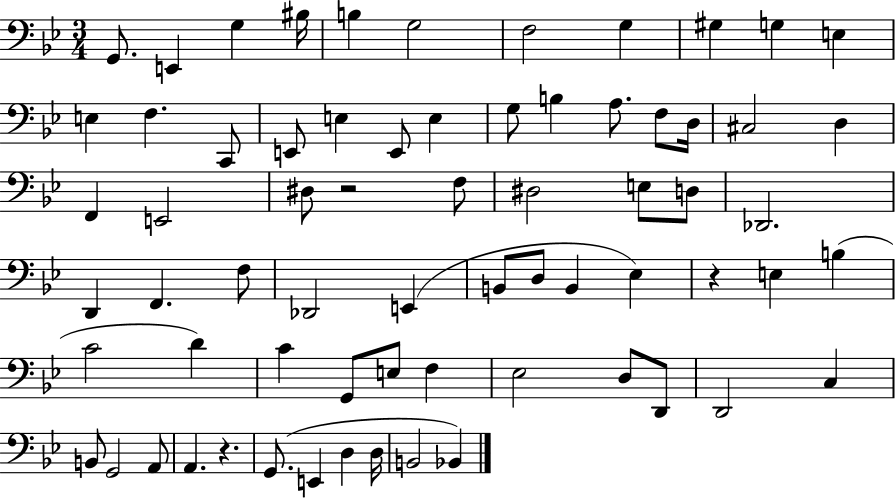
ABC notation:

X:1
T:
M:3/4
L:1/8
K:Bb clef=bass
G,,3/2 =E,,2 G,2 ^B,/2 | =B,2 G,4 | F,4 G,2 | ^G,2 =G,2 =E,2 |
=E,2 F,3 C,, | =E,, =E,2 =E,, =E,2 | G, =B,2 A,3/2 F, D,/2 | ^C,4 D,2 |
F,,2 =E,,4 | ^D, z4 F, | ^D,4 =E, =D, | _D,,6 |
D,,2 F,,3 F, | _D,,4 (=E,,2 | =B,, D, =B,,2 E,2) | z2 =E,2 (=B,2 |
C4 D2) | C2 G,, =E, F,2 | E,4 D, D,, | D,,4 C,2 |
=B,, G,,4 A,, | A,,3 z3 | (G,,3/2 =E,,2 D,2 D,/2 | =B,,4 _B,,2) |]